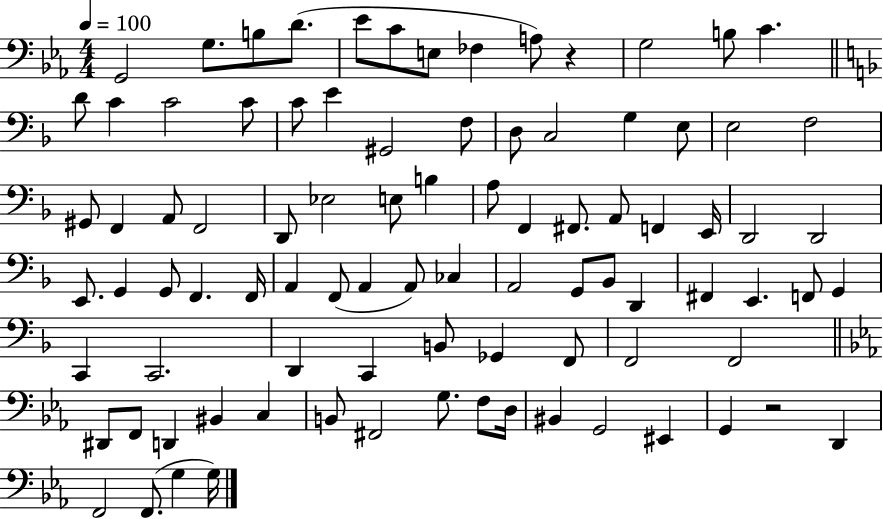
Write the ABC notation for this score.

X:1
T:
M:4/4
L:1/8
Q:1/4=100
K:Eb clef=bass
G,,4 G,3/2 =B, (D3/2 | E C =E, _F,2 =A,) z2 | G,4 =B, C3 ||
K:F clef=bass
D C2 C4 C | C E2 ^G,,4 F, | D, C,4 G,2 E, | E,4 F,4 |
^G,, F,,2 A,, F,,4 | D,, _E,4 =E, =B,2 | A, F,,2 ^F,,3/2 A,, =F,,2 E,,/2 | D,,4 D,,4 |
E,,3/2 G,,2 G,, F,,3 F,,/2 | A,,2 (F,, A,,2 A,,) _C,2 | A,,4 G,, B,, D,,2 | ^F,,2 E,,3 =F,, G,,2 |
C,,2 C,,6 | D,,2 C,,2 =B,, _G,,2 F,, | F,,4 F,,4 ||
K:Cm clef=bass
^D,, F,, =D,,2 ^B,,2 C,2 | =B,, ^F,,4 G,3/2 =F, D,/2 | ^B,,2 G,,4 ^E,,2 | G,,2 z4 D,,2 |
F,,4 (F,,3/2 G,2 G,/2) |]